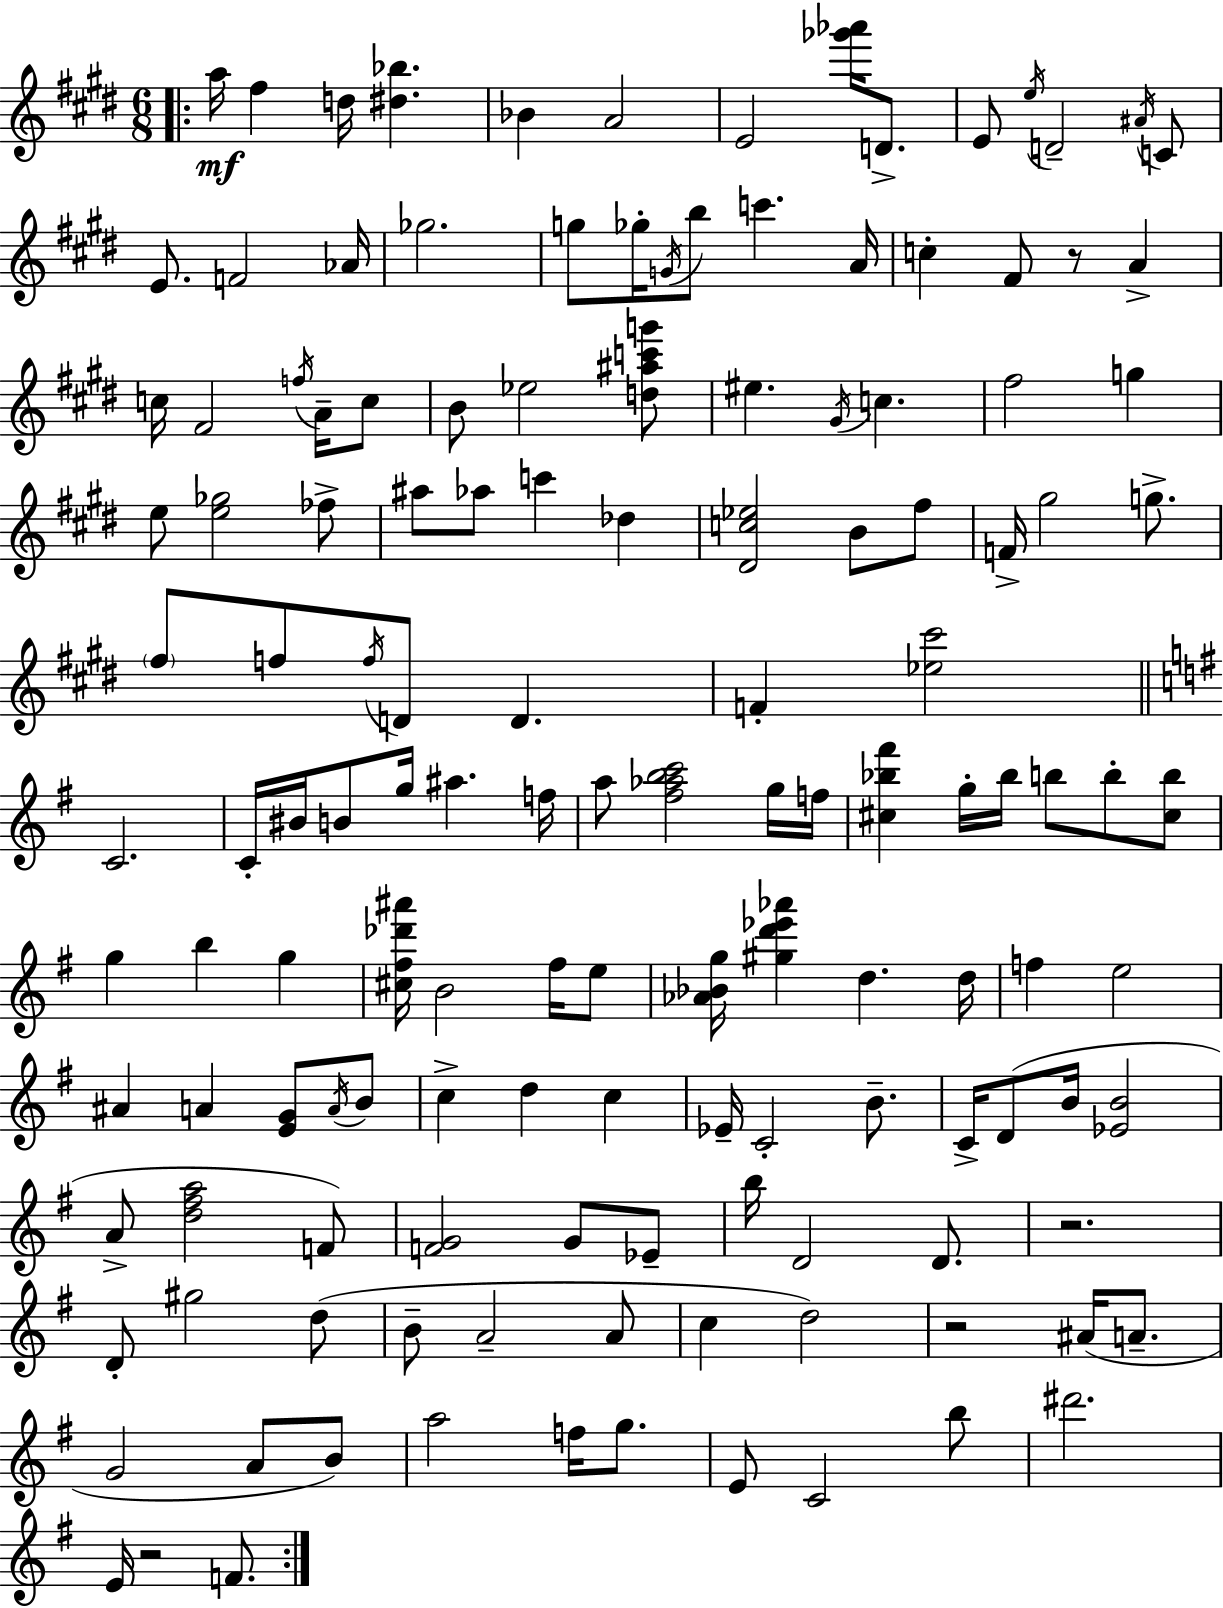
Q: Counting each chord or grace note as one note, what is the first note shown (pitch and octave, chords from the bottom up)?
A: A5